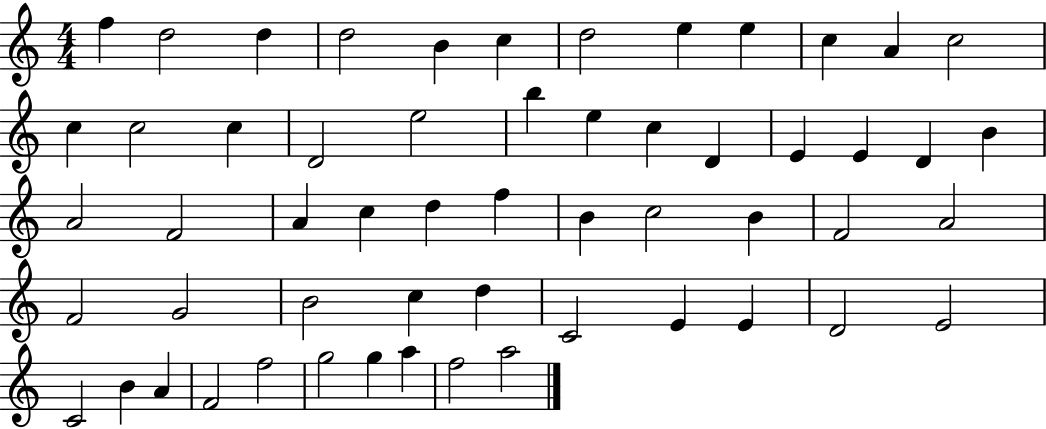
F5/q D5/h D5/q D5/h B4/q C5/q D5/h E5/q E5/q C5/q A4/q C5/h C5/q C5/h C5/q D4/h E5/h B5/q E5/q C5/q D4/q E4/q E4/q D4/q B4/q A4/h F4/h A4/q C5/q D5/q F5/q B4/q C5/h B4/q F4/h A4/h F4/h G4/h B4/h C5/q D5/q C4/h E4/q E4/q D4/h E4/h C4/h B4/q A4/q F4/h F5/h G5/h G5/q A5/q F5/h A5/h